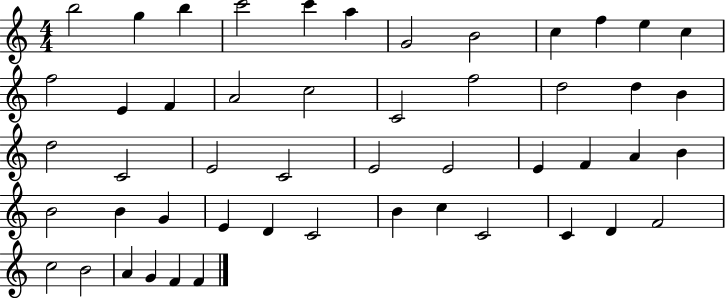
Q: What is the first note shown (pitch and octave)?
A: B5